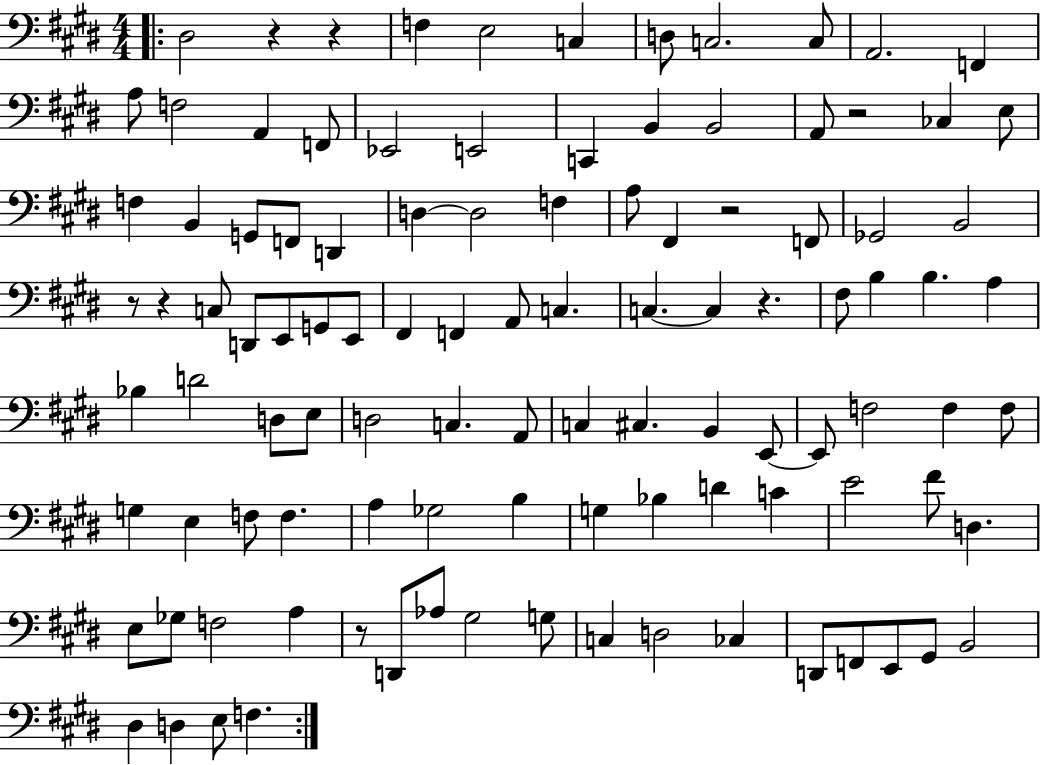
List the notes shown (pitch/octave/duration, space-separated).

D#3/h R/q R/q F3/q E3/h C3/q D3/e C3/h. C3/e A2/h. F2/q A3/e F3/h A2/q F2/e Eb2/h E2/h C2/q B2/q B2/h A2/e R/h Cb3/q E3/e F3/q B2/q G2/e F2/e D2/q D3/q D3/h F3/q A3/e F#2/q R/h F2/e Gb2/h B2/h R/e R/q C3/e D2/e E2/e G2/e E2/e F#2/q F2/q A2/e C3/q. C3/q. C3/q R/q. F#3/e B3/q B3/q. A3/q Bb3/q D4/h D3/e E3/e D3/h C3/q. A2/e C3/q C#3/q. B2/q E2/e E2/e F3/h F3/q F3/e G3/q E3/q F3/e F3/q. A3/q Gb3/h B3/q G3/q Bb3/q D4/q C4/q E4/h F#4/e D3/q. E3/e Gb3/e F3/h A3/q R/e D2/e Ab3/e G#3/h G3/e C3/q D3/h Cb3/q D2/e F2/e E2/e G#2/e B2/h D#3/q D3/q E3/e F3/q.